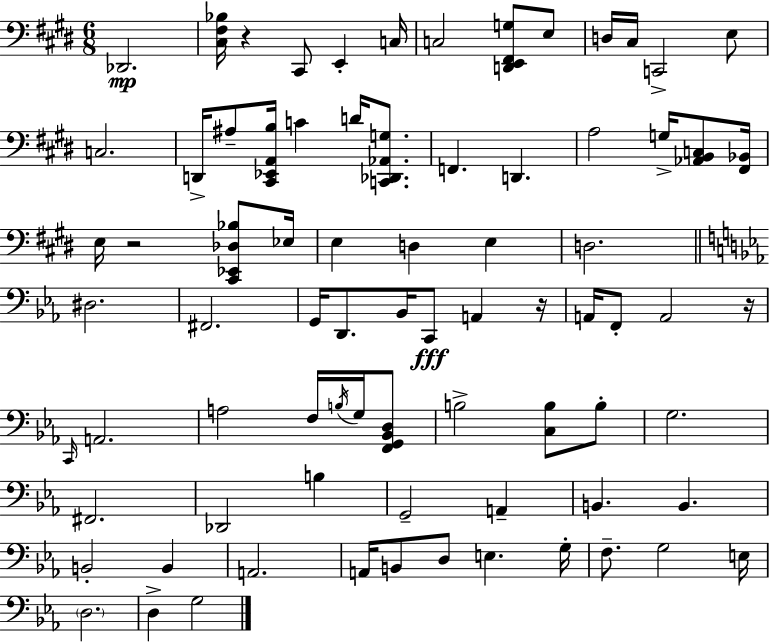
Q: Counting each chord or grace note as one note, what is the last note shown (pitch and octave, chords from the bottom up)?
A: G3